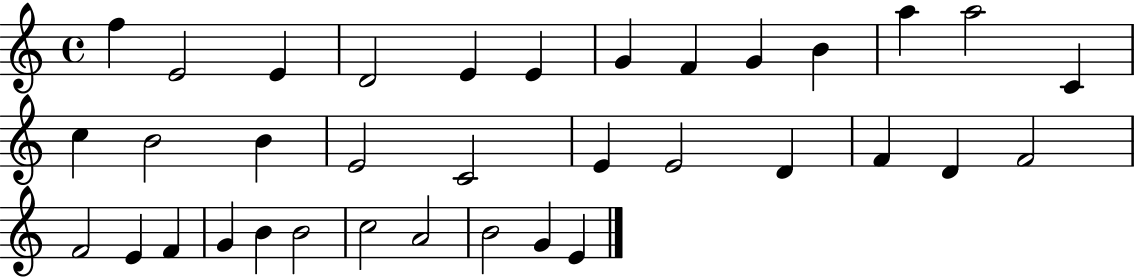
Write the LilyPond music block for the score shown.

{
  \clef treble
  \time 4/4
  \defaultTimeSignature
  \key c \major
  f''4 e'2 e'4 | d'2 e'4 e'4 | g'4 f'4 g'4 b'4 | a''4 a''2 c'4 | \break c''4 b'2 b'4 | e'2 c'2 | e'4 e'2 d'4 | f'4 d'4 f'2 | \break f'2 e'4 f'4 | g'4 b'4 b'2 | c''2 a'2 | b'2 g'4 e'4 | \break \bar "|."
}